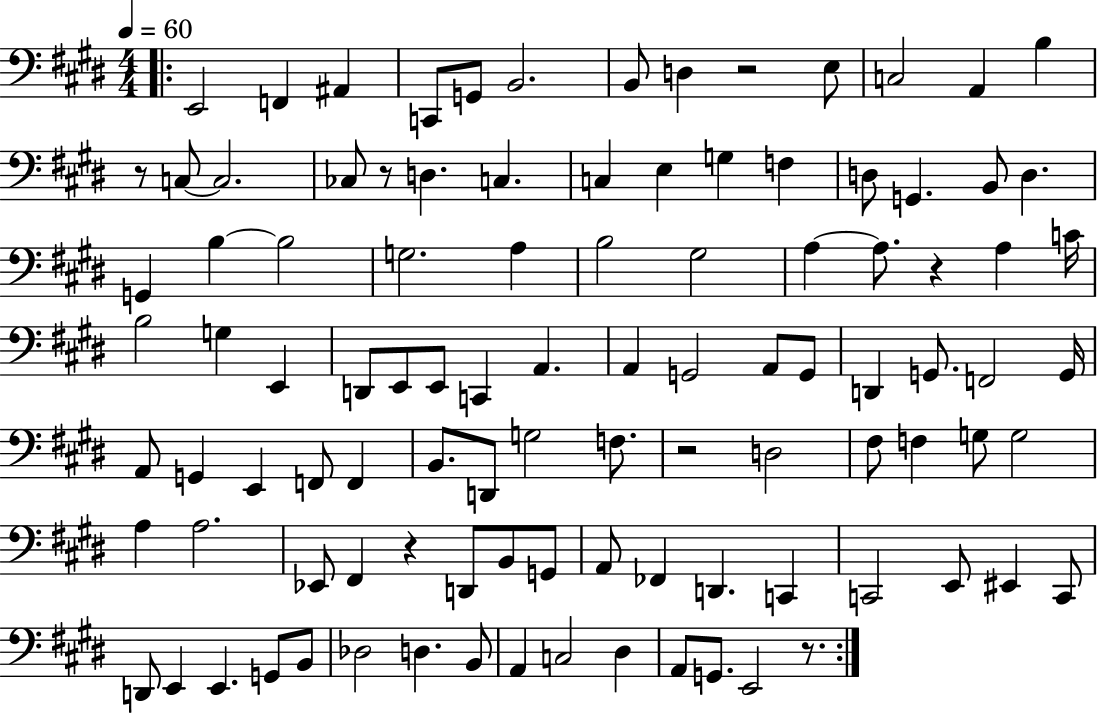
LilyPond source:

{
  \clef bass
  \numericTimeSignature
  \time 4/4
  \key e \major
  \tempo 4 = 60
  \repeat volta 2 { \bar ".|:" e,2 f,4 ais,4 | c,8 g,8 b,2. | b,8 d4 r2 e8 | c2 a,4 b4 | \break r8 c8~ c2. | ces8 r8 d4. c4. | c4 e4 g4 f4 | d8 g,4. b,8 d4. | \break g,4 b4~ b2 | g2. a4 | b2 gis2 | a4~ a8. r4 a4 c'16 | \break b2 g4 e,4 | d,8 e,8 e,8 c,4 a,4. | a,4 g,2 a,8 g,8 | d,4 g,8. f,2 g,16 | \break a,8 g,4 e,4 f,8 f,4 | b,8. d,8 g2 f8. | r2 d2 | fis8 f4 g8 g2 | \break a4 a2. | ees,8 fis,4 r4 d,8 b,8 g,8 | a,8 fes,4 d,4. c,4 | c,2 e,8 eis,4 c,8 | \break d,8 e,4 e,4. g,8 b,8 | des2 d4. b,8 | a,4 c2 dis4 | a,8 g,8. e,2 r8. | \break }
}